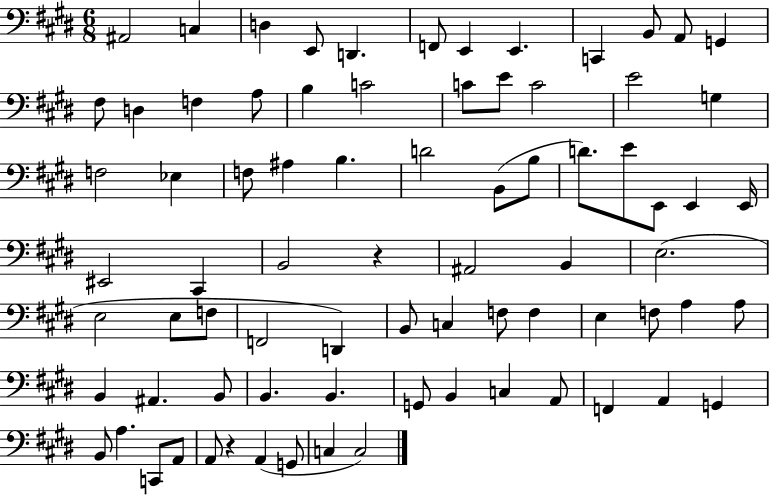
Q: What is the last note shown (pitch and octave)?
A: C3